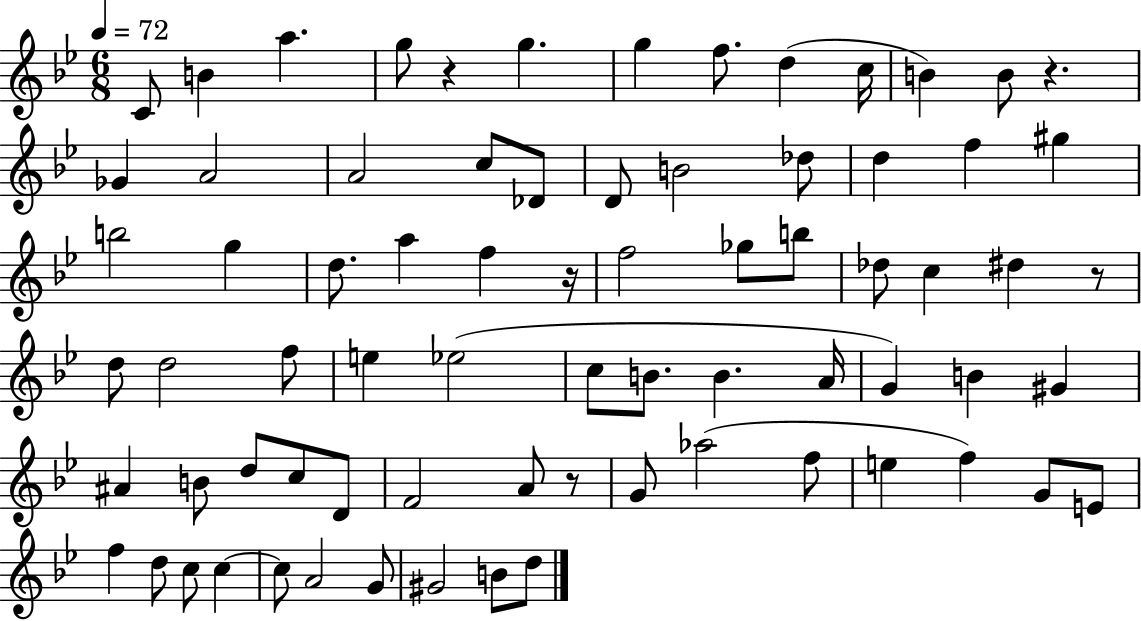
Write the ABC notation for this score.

X:1
T:
M:6/8
L:1/8
Q:1/4=72
K:Bb
C =B2 a3 | g z2 g3 | g2 f3/2 (d2 c/2 | =B2) =B z3 |
_G2 A4 | A4 c _D | D =B4 _d | d2 f2 ^g2 |
=b4 g2 | d3/2 a2 f2 z/2 | f4 _g =b | _d c2 ^d2 z |
d d4 f | =e2 (_e4 | c =B3/2 =B3 A/2 | G2) =B2 ^G2 |
^A2 =B d c D | F4 A z | G (_a4 f | =e2 f2) G =E |
f2 d c c2- | c A4 G | ^G4 =B d |]